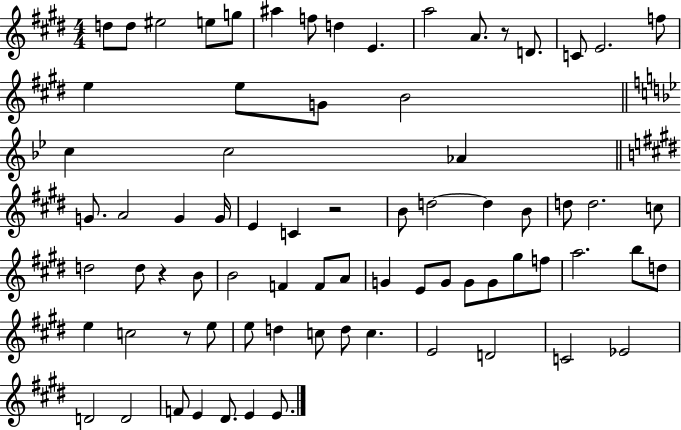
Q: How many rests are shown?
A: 4